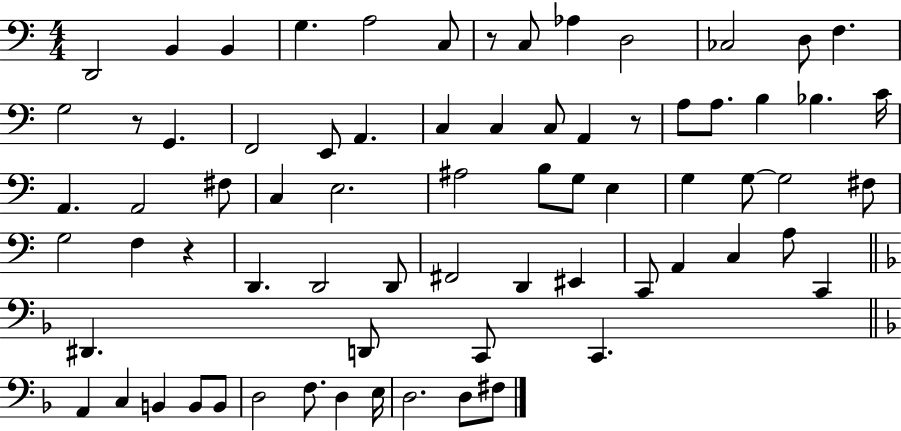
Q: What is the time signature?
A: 4/4